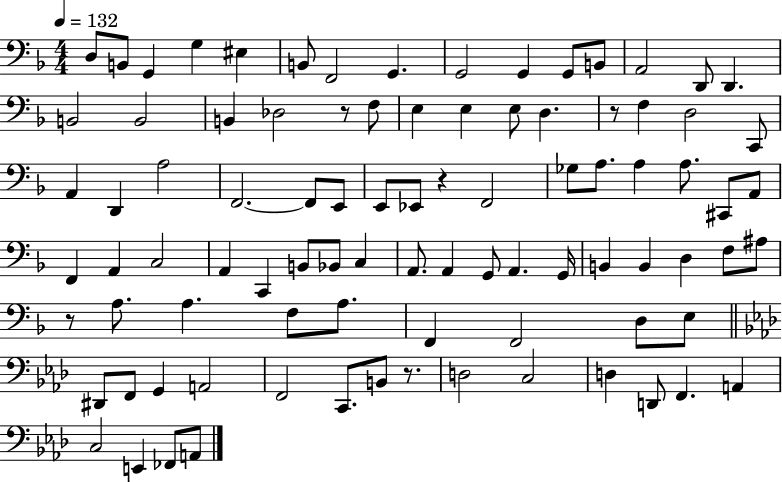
{
  \clef bass
  \numericTimeSignature
  \time 4/4
  \key f \major
  \tempo 4 = 132
  d8 b,8 g,4 g4 eis4 | b,8 f,2 g,4. | g,2 g,4 g,8 b,8 | a,2 d,8 d,4. | \break b,2 b,2 | b,4 des2 r8 f8 | e4 e4 e8 d4. | r8 f4 d2 c,8 | \break a,4 d,4 a2 | f,2.~ f,8 e,8 | e,8 ees,8 r4 f,2 | ges8 a8. a4 a8. cis,8 a,8 | \break f,4 a,4 c2 | a,4 c,4 b,8 bes,8 c4 | a,8. a,4 g,8 a,4. g,16 | b,4 b,4 d4 f8 ais8 | \break r8 a8. a4. f8 a8. | f,4 f,2 d8 e8 | \bar "||" \break \key aes \major dis,8 f,8 g,4 a,2 | f,2 c,8. b,8 r8. | d2 c2 | d4 d,8 f,4. a,4 | \break c2 e,4 fes,8 a,8 | \bar "|."
}